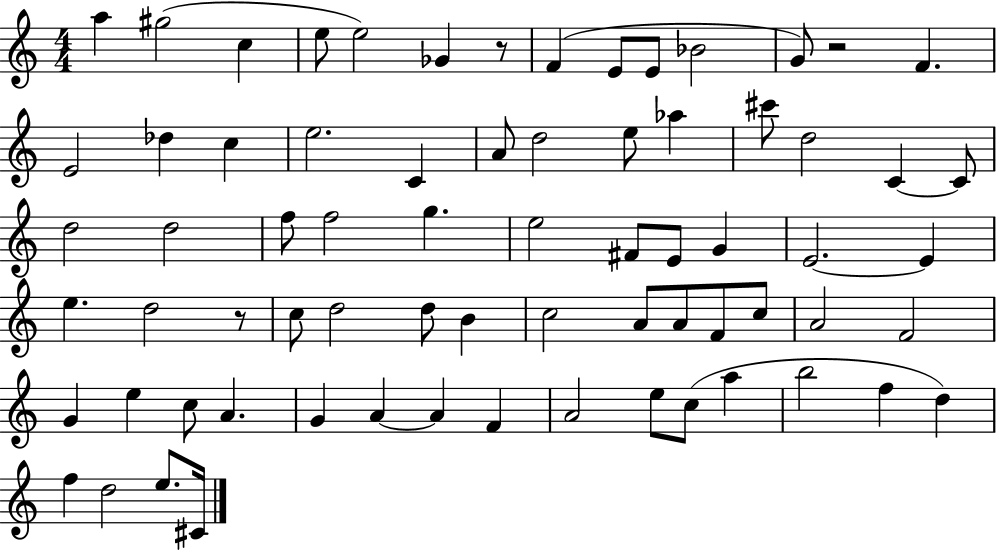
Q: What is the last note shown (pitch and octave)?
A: C#4